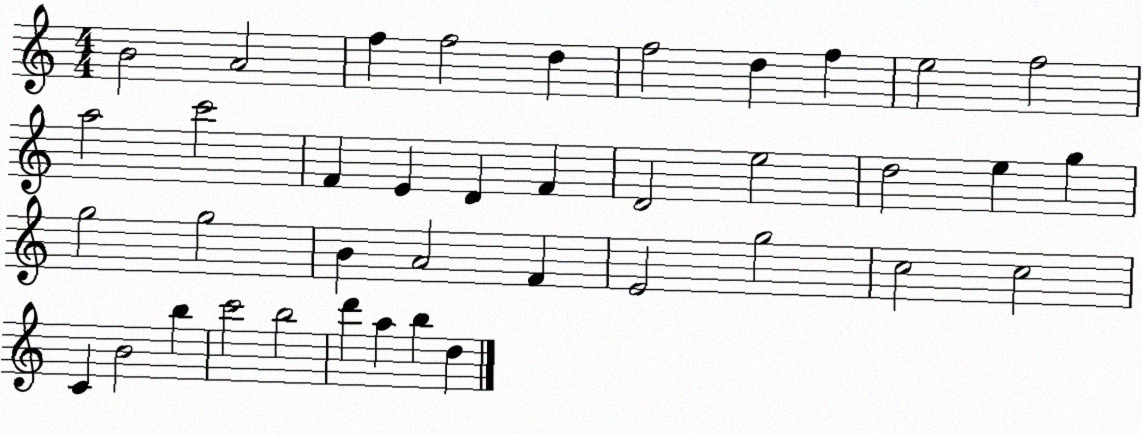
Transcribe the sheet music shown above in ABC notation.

X:1
T:
M:4/4
L:1/8
K:C
B4 A4 | f2 f4 d2 | f4 d2 f2 | e4 f4 |
a4 c'4 | F2 E2 D2 F2 | D4 e4 | d4 e2 g2 |
g4 g4 | B2 A4 F2 | E4 g4 | c4 c4 |
C2 B4 b2 | c'4 b4 | d'2 a2 b2 d2 |]